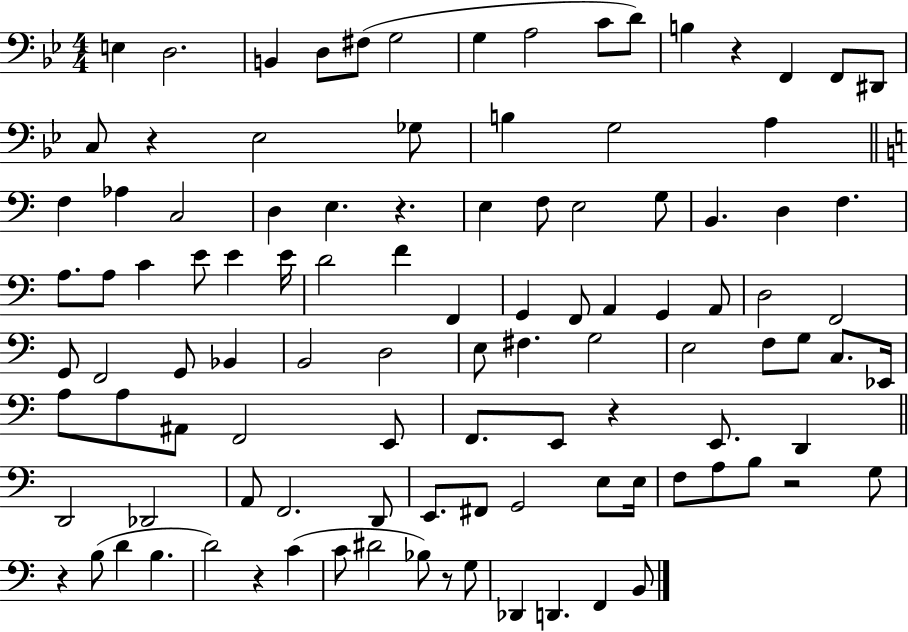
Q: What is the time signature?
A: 4/4